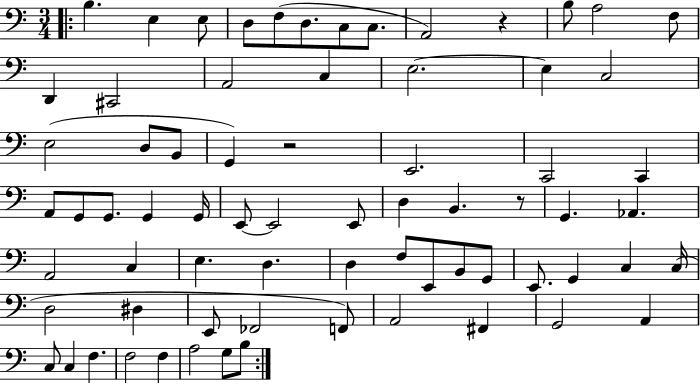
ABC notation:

X:1
T:
M:3/4
L:1/8
K:C clef=bass
|: B,3 E,2 E, | D, (F, D,3/2 C, C,3/2 | A,,4) z2 | B, A,4 F, |
D,,2 ^C,,4 | A,,4 C,2 | E,6- | E,2 C,4 |
(E,4 D, B,, | G,,2) z4 | E,,6 | C,,4 C,,2 |
A,, G,, G,,3/2 G,,2 G,,/2 | E,,- E,,4 E,, | D,2 B,,3 z | G,,3 _A,,3 |
A,,4 C,2 | E,3 D,3 | D,2 F, E,, B,, G,, | E,,3/2 G,,2 C,2 (C,/2 |
D,4 ^D,2 | E,, _F,,4 =F,,) | A,,4 ^F,,2 | G,,4 A,,2 |
C, C,2 F,3 | F,4 F,2 | A,4 G, B, :|